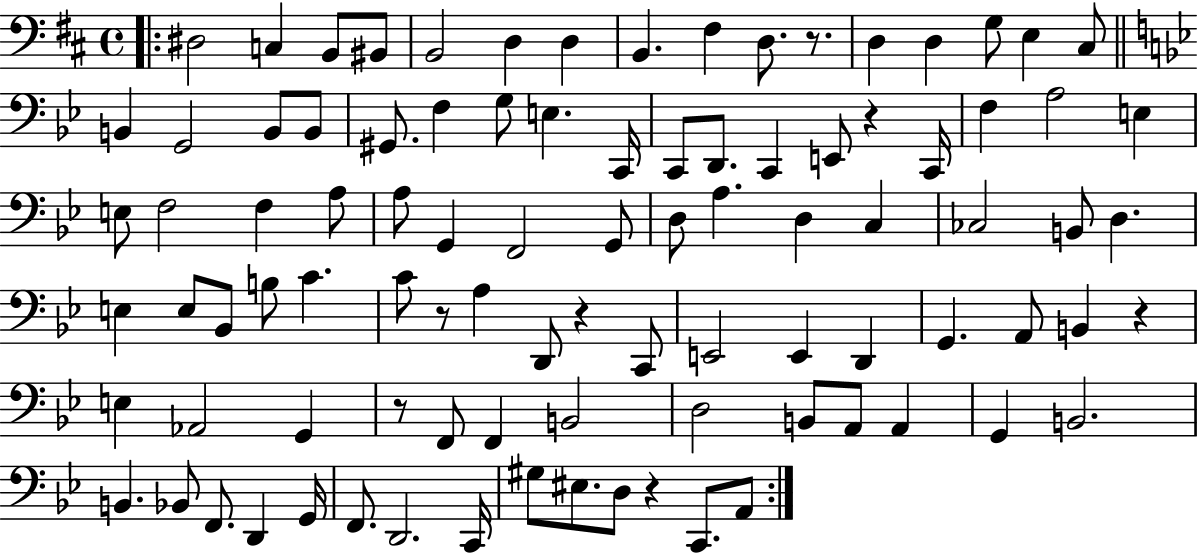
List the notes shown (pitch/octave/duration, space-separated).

D#3/h C3/q B2/e B#2/e B2/h D3/q D3/q B2/q. F#3/q D3/e. R/e. D3/q D3/q G3/e E3/q C#3/e B2/q G2/h B2/e B2/e G#2/e. F3/q G3/e E3/q. C2/s C2/e D2/e. C2/q E2/e R/q C2/s F3/q A3/h E3/q E3/e F3/h F3/q A3/e A3/e G2/q F2/h G2/e D3/e A3/q. D3/q C3/q Cb3/h B2/e D3/q. E3/q E3/e Bb2/e B3/e C4/q. C4/e R/e A3/q D2/e R/q C2/e E2/h E2/q D2/q G2/q. A2/e B2/q R/q E3/q Ab2/h G2/q R/e F2/e F2/q B2/h D3/h B2/e A2/e A2/q G2/q B2/h. B2/q. Bb2/e F2/e. D2/q G2/s F2/e. D2/h. C2/s G#3/e E#3/e. D3/e R/q C2/e. A2/e